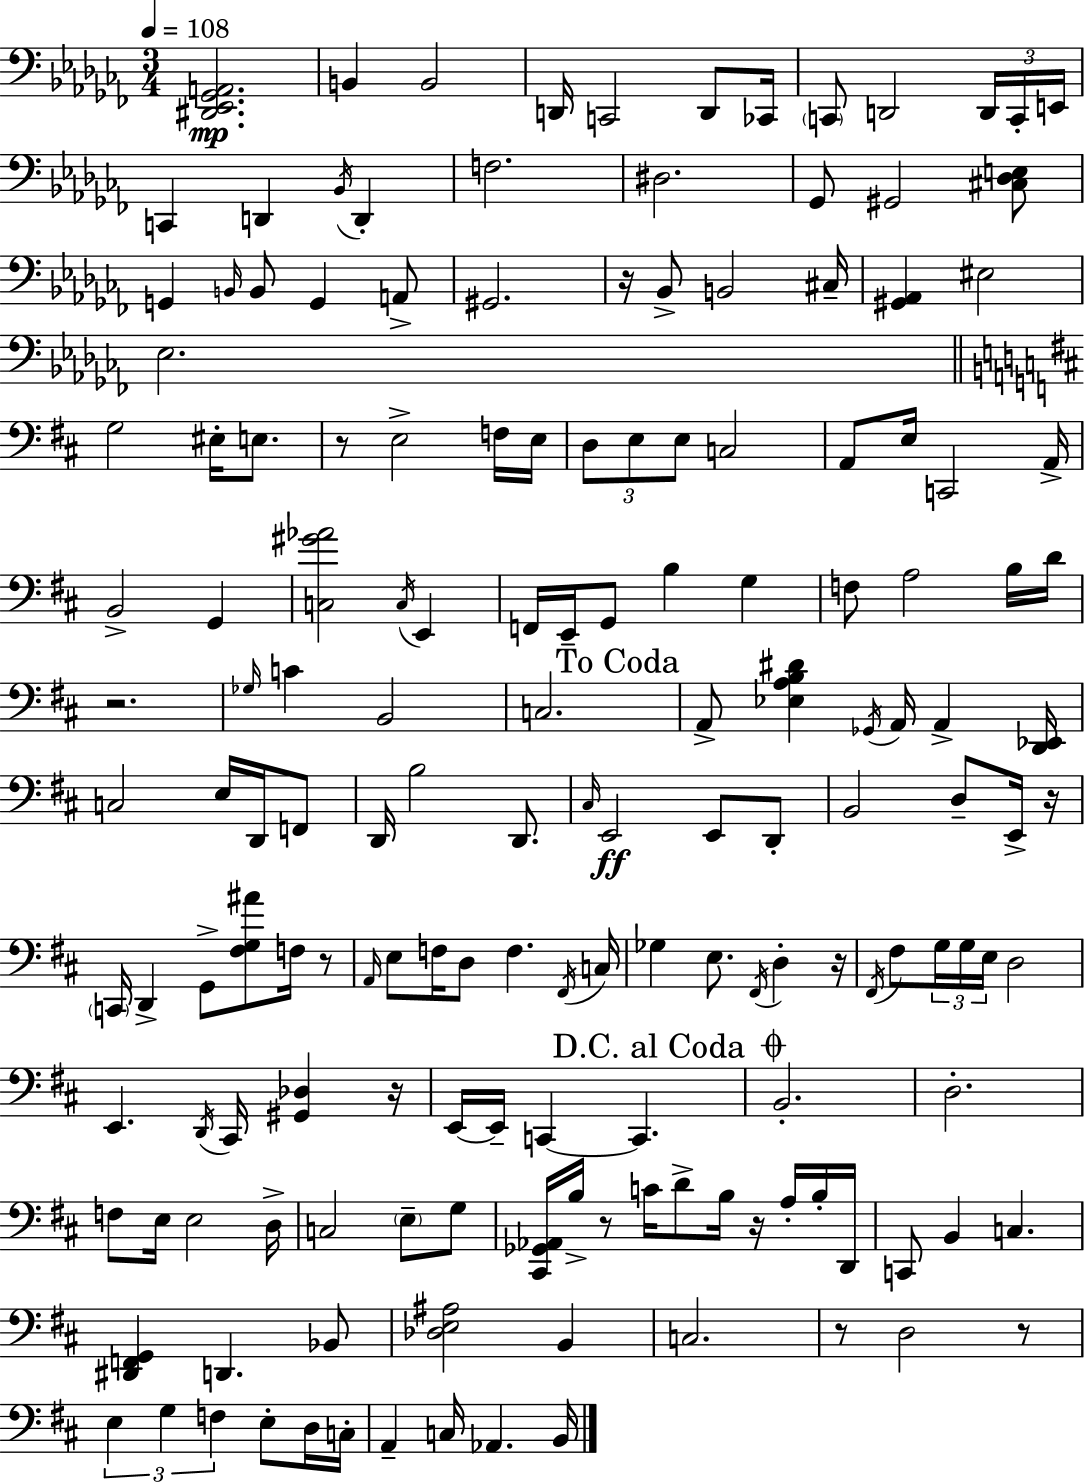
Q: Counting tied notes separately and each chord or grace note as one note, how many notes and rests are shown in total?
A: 163